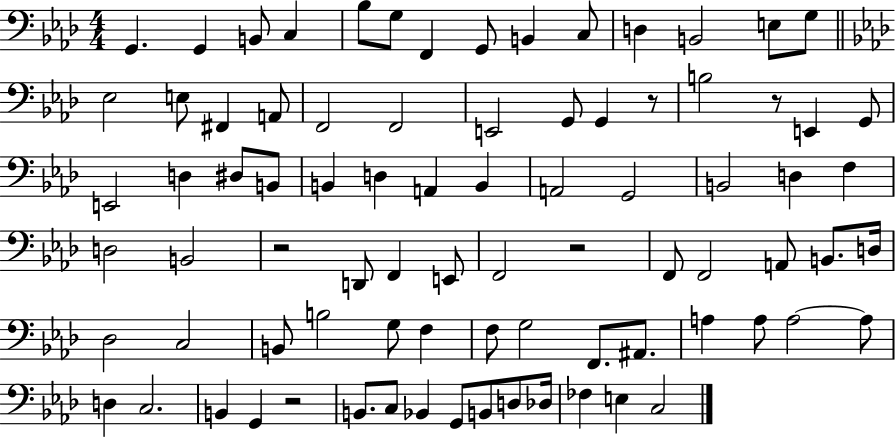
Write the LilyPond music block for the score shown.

{
  \clef bass
  \numericTimeSignature
  \time 4/4
  \key aes \major
  g,4. g,4 b,8 c4 | bes8 g8 f,4 g,8 b,4 c8 | d4 b,2 e8 g8 | \bar "||" \break \key aes \major ees2 e8 fis,4 a,8 | f,2 f,2 | e,2 g,8 g,4 r8 | b2 r8 e,4 g,8 | \break e,2 d4 dis8 b,8 | b,4 d4 a,4 b,4 | a,2 g,2 | b,2 d4 f4 | \break d2 b,2 | r2 d,8 f,4 e,8 | f,2 r2 | f,8 f,2 a,8 b,8. d16 | \break des2 c2 | b,8 b2 g8 f4 | f8 g2 f,8. ais,8. | a4 a8 a2~ a8 | \break d4 c2. | b,4 g,4 r2 | b,8. c8 bes,4 g,8 b,8 d8 des16 | fes4 e4 c2 | \break \bar "|."
}